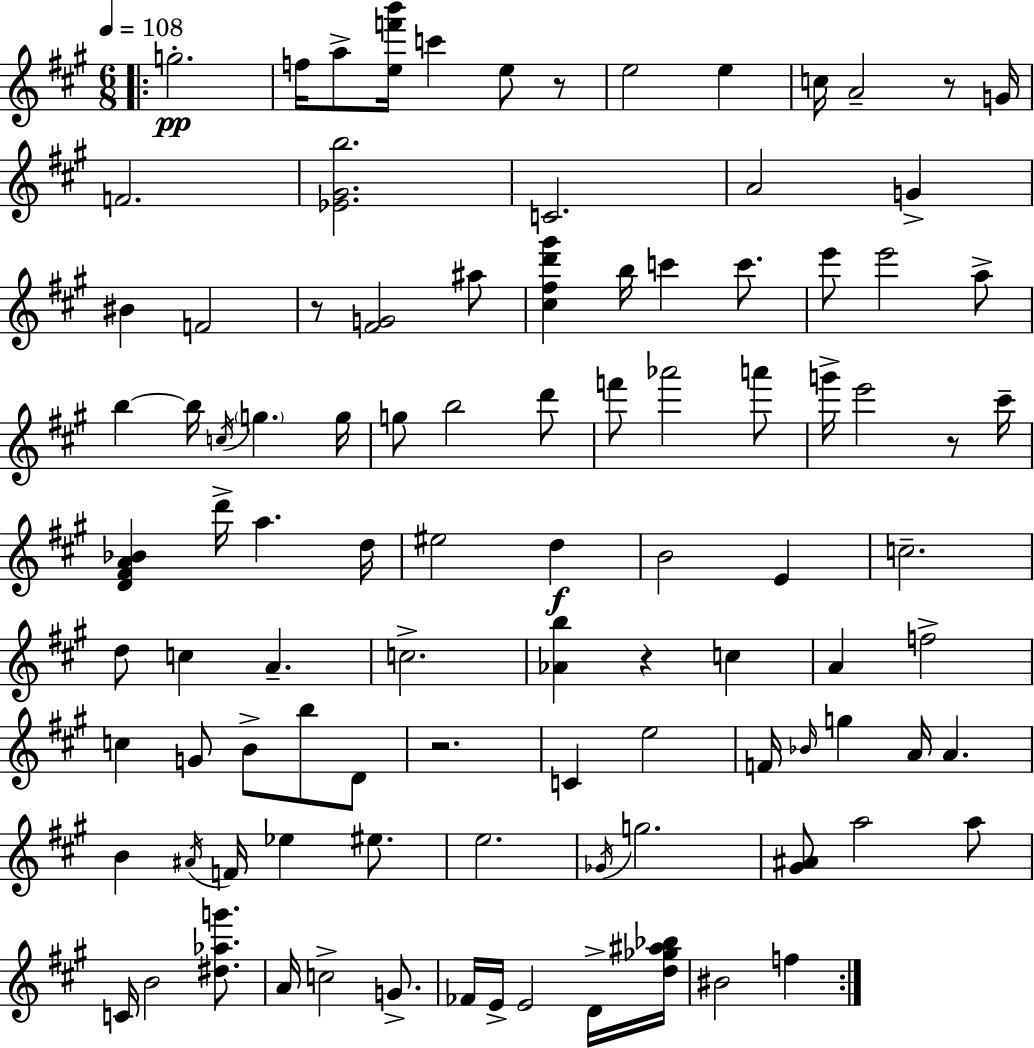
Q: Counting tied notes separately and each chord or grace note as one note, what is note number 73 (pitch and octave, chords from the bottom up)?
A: F4